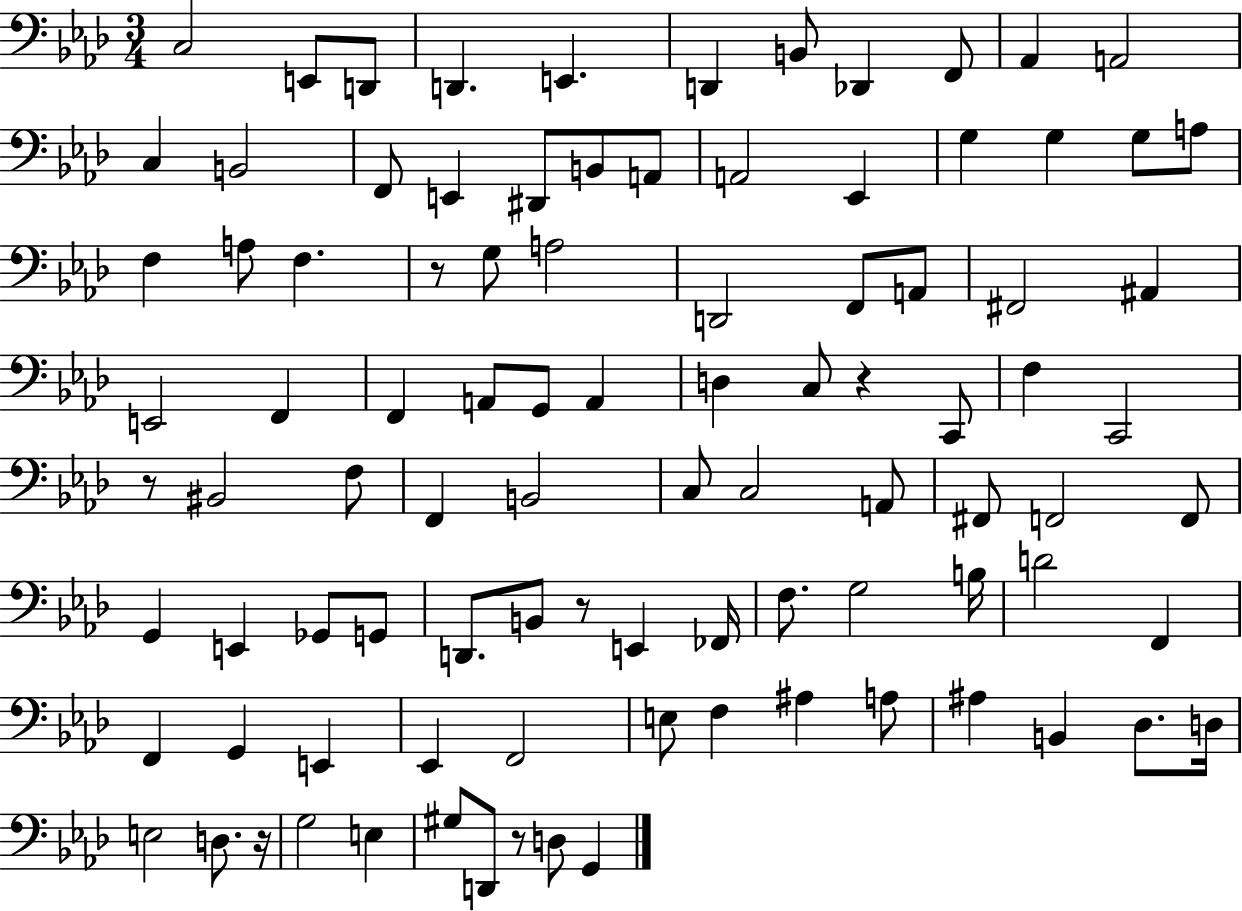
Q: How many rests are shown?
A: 6